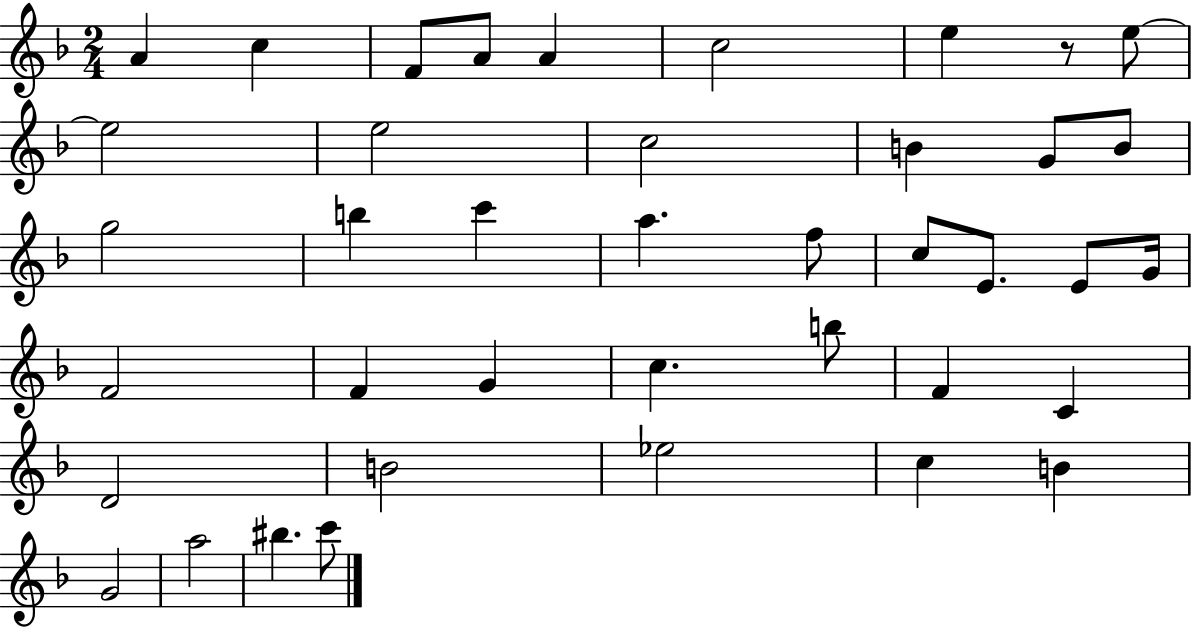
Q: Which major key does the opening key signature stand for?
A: F major